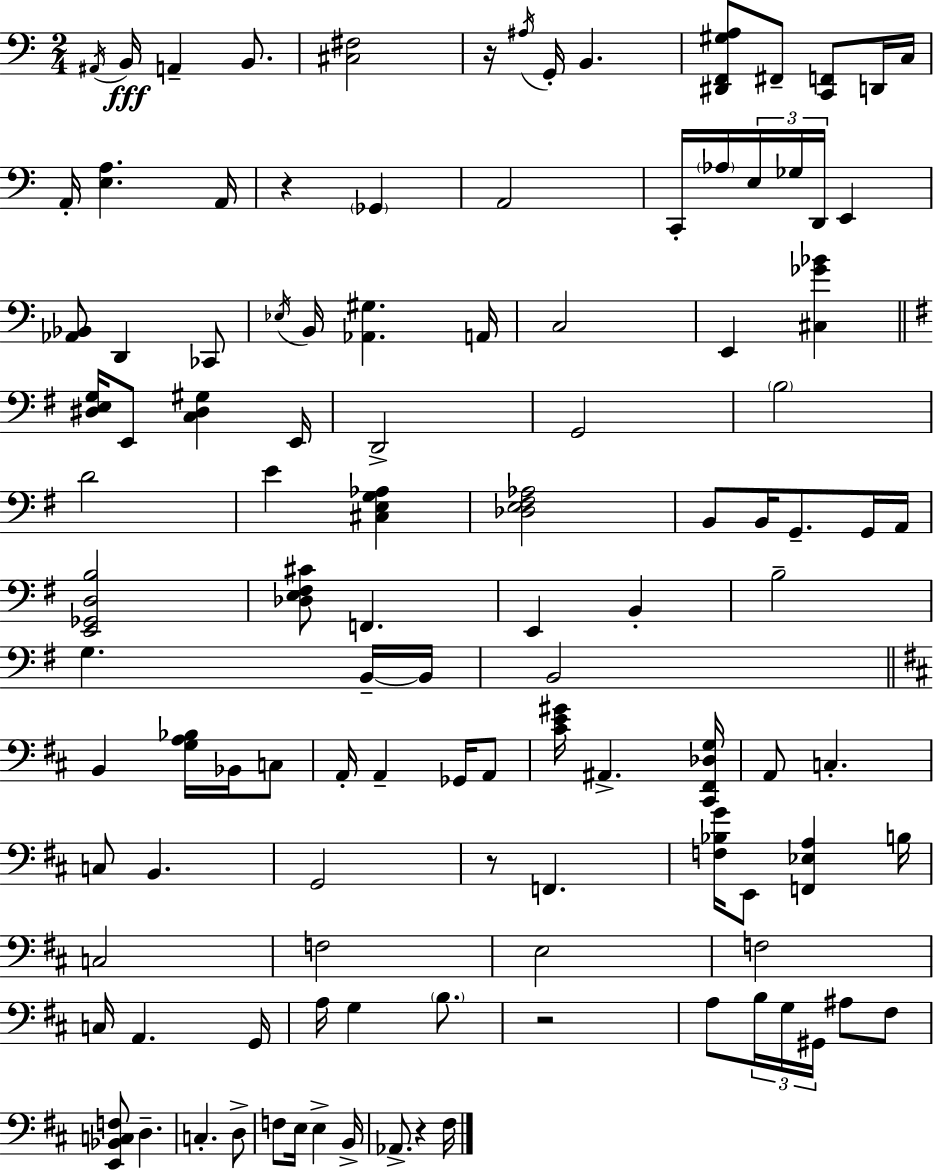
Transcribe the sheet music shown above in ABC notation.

X:1
T:
M:2/4
L:1/8
K:Am clef=bass
{/^A,,/2} !fff!B,,/2 !tenuto!=A,,2 B,,3/2 | [^C,^F,]4 | z/2 {/^A,/2} .G,,/2 B,,3 | [^D,,F,,^G,A,] !tenuto!^F,, [C,,=F,,] =D,,/2 C,/2 |
.A,,/2 [E,A,]3 A,,/2 | z2 _G,,2 | A,,4 | .C,,/2 _A,/2 (3E,/2 _G,/2 D,,/2 E,,2 |
[_A,,_B,,] D,,2 _C,, | {/_E,/2} B,,/2 [_A,,^G,]3 =A,,/2 | C,4 | E,,2 [^C,_G_B]2 ||
K:G clef=bass
[^D,E,G,]/2 E,, [C,^D,^G,]2 E,,/2 | !accent!D,,4 | G,,4 | B,4 |
D4 | E2 [^C,E,G,_A,]2 | [_D,E,F,_A,]4 | B,, B,,/2 !tenuto!G,,3/2 G,,/2 A,,/2 |
[E,,_G,,D,B,]4 | [_D,E,F,^C] =F,,3 | E,,2 .B,,2 | !tenuto!B,4 |
G,3 !tenuto!B,,/2- B,,/2 | B,,4 ||
K:Bm clef=bass
B,,2 [G,A,_B,]/2 _B,,/2 =C, | .A,,/2 !tenuto!A,,2 _G,,/2 A,, | [CE^G]/2 !accent!^A,,3 [C,,F,,_D,=G,]/2 | A,, .=C,3 |
=C, B,,3 | G,,4 | z =F,,3 | [=F,_B,G]/2 E,, [=F,,_E,A,]2 =B,/2 |
=C,4 | =F,4 | E,4 | =F,4 |
=C,/2 A,,3 G,,/2 | A,/2 G,2 B,3/2 | z4 | A, (3B,/2 G,/2 ^G,,/2 ^A, F, |
[E,,_B,,=C,=F,] !tenuto!D,3 | .=C,3 !accent!D, | =F, E,/2 !accent!E,2 !accent!B,,/2 | !accent!_A,,3/2 z2 F,/2 |]